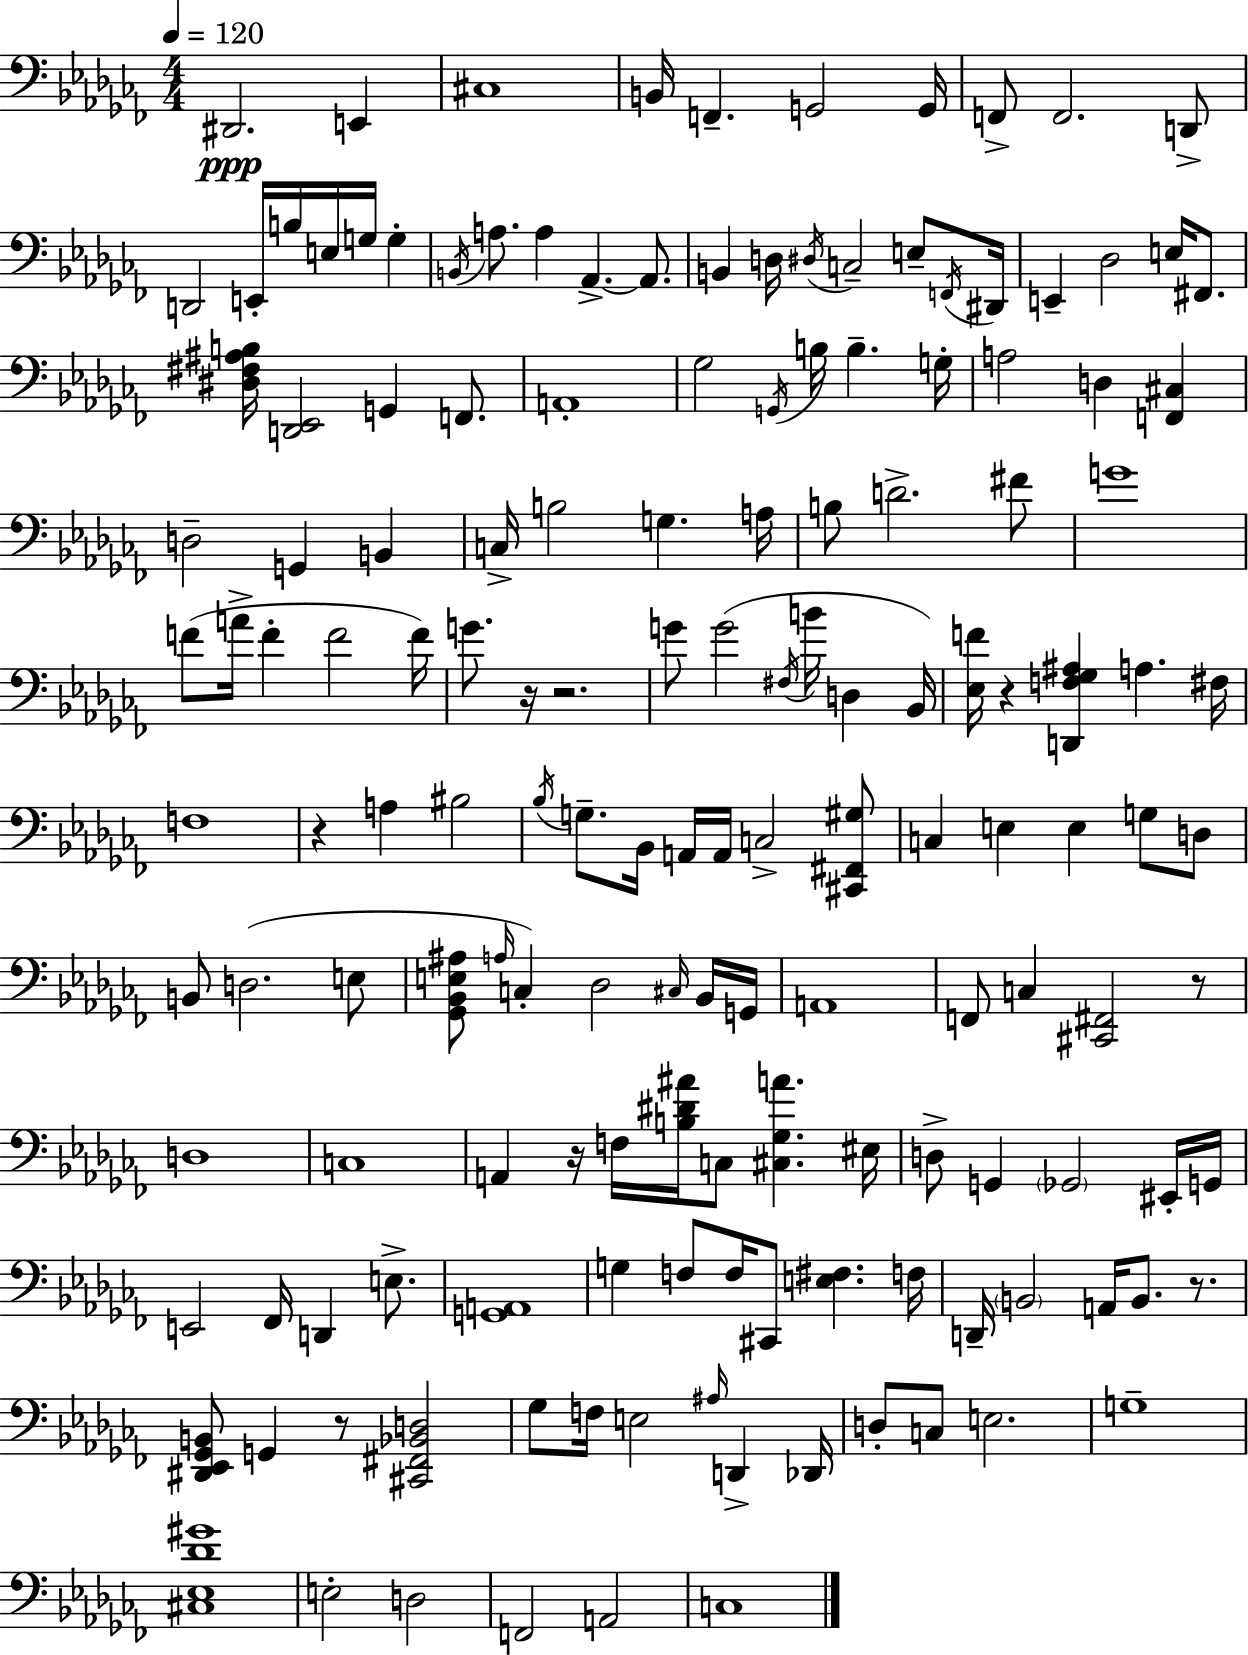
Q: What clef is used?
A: bass